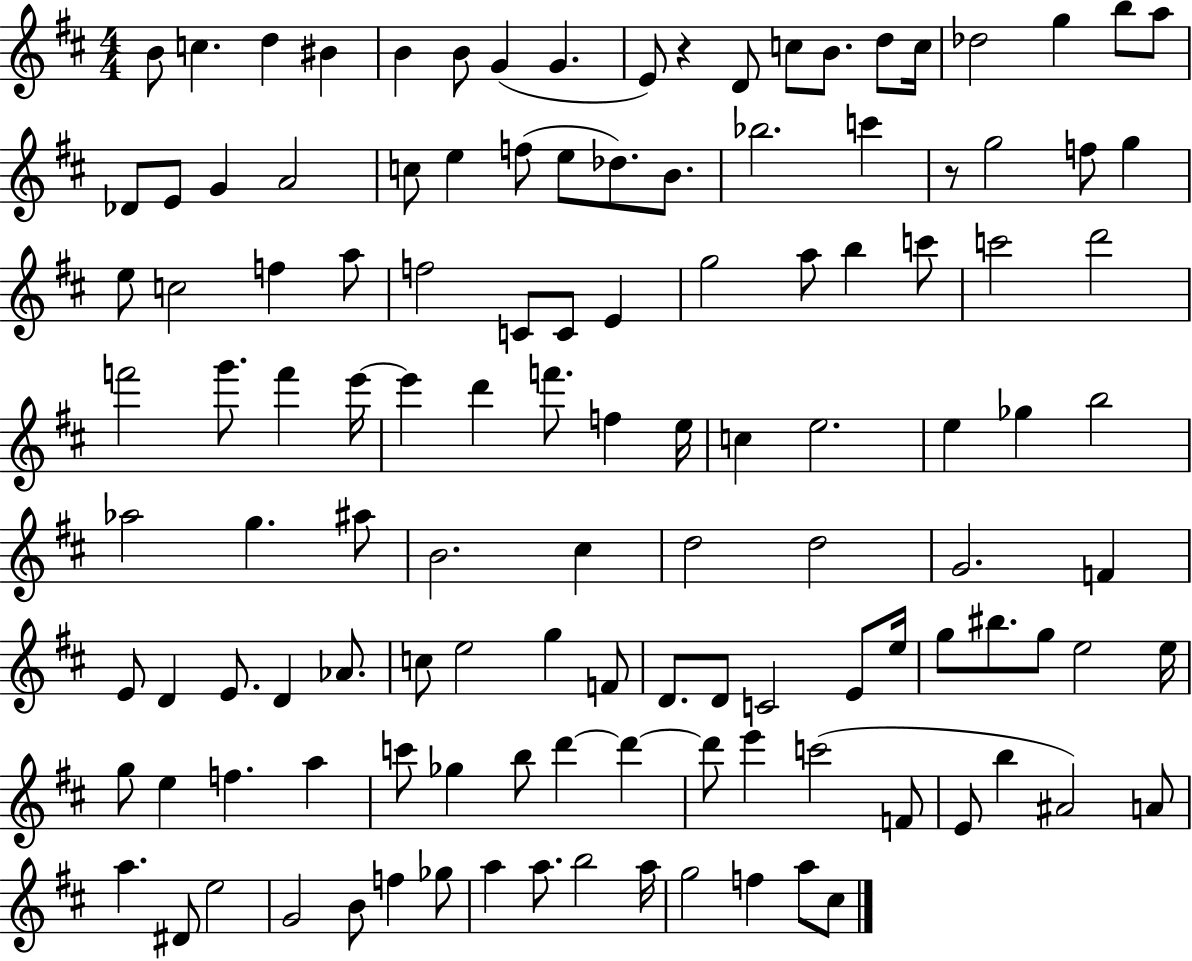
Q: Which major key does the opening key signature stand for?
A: D major